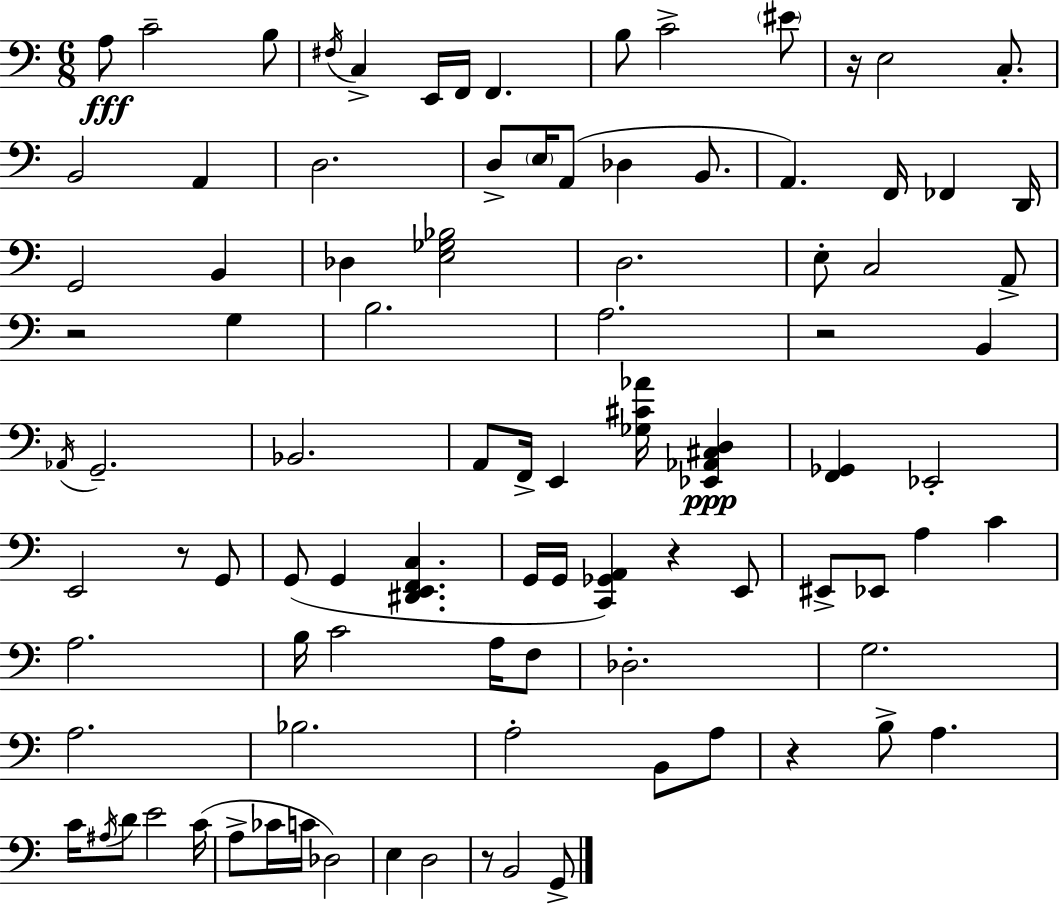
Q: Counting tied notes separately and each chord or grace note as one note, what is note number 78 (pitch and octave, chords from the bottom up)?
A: E4